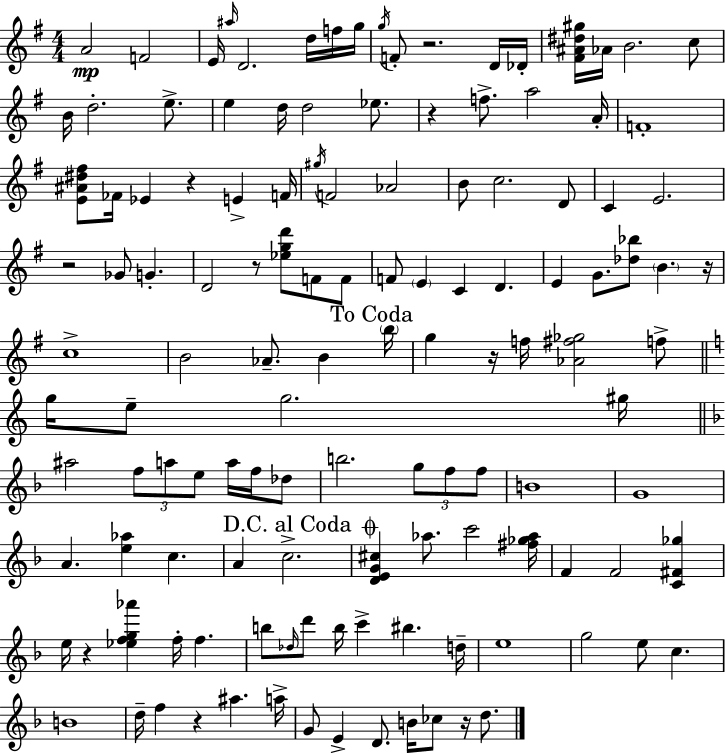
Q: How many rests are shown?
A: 10